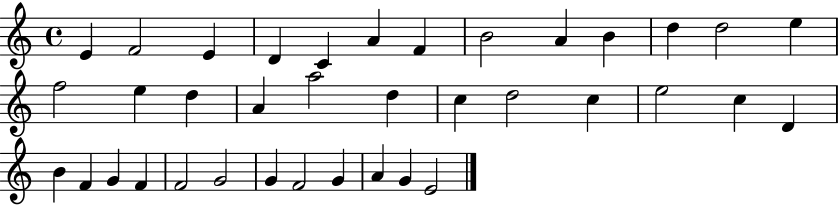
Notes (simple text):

E4/q F4/h E4/q D4/q C4/q A4/q F4/q B4/h A4/q B4/q D5/q D5/h E5/q F5/h E5/q D5/q A4/q A5/h D5/q C5/q D5/h C5/q E5/h C5/q D4/q B4/q F4/q G4/q F4/q F4/h G4/h G4/q F4/h G4/q A4/q G4/q E4/h